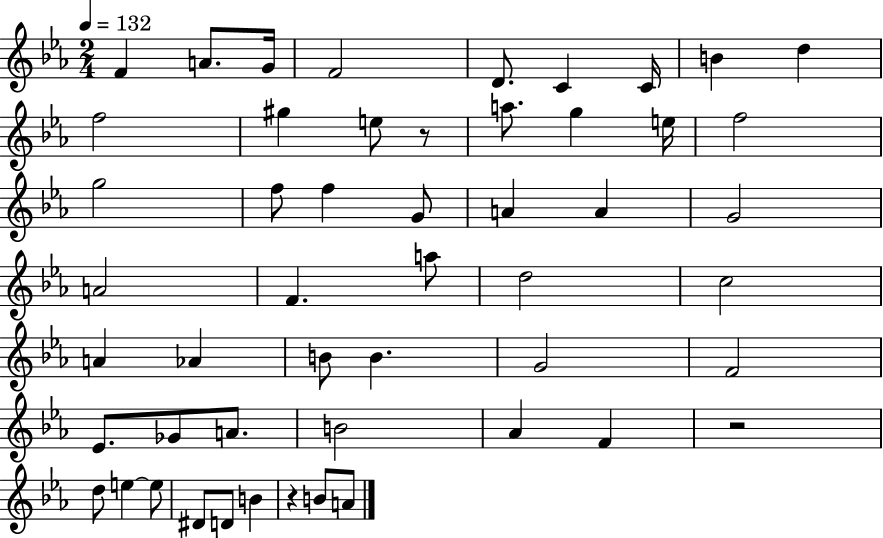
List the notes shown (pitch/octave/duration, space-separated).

F4/q A4/e. G4/s F4/h D4/e. C4/q C4/s B4/q D5/q F5/h G#5/q E5/e R/e A5/e. G5/q E5/s F5/h G5/h F5/e F5/q G4/e A4/q A4/q G4/h A4/h F4/q. A5/e D5/h C5/h A4/q Ab4/q B4/e B4/q. G4/h F4/h Eb4/e. Gb4/e A4/e. B4/h Ab4/q F4/q R/h D5/e E5/q E5/e D#4/e D4/e B4/q R/q B4/e A4/e